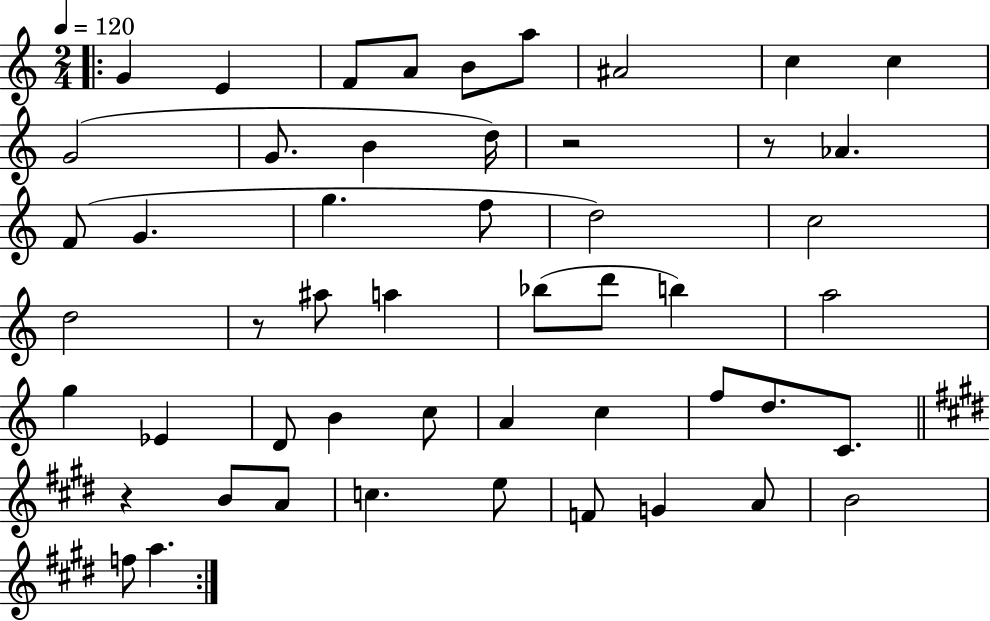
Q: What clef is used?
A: treble